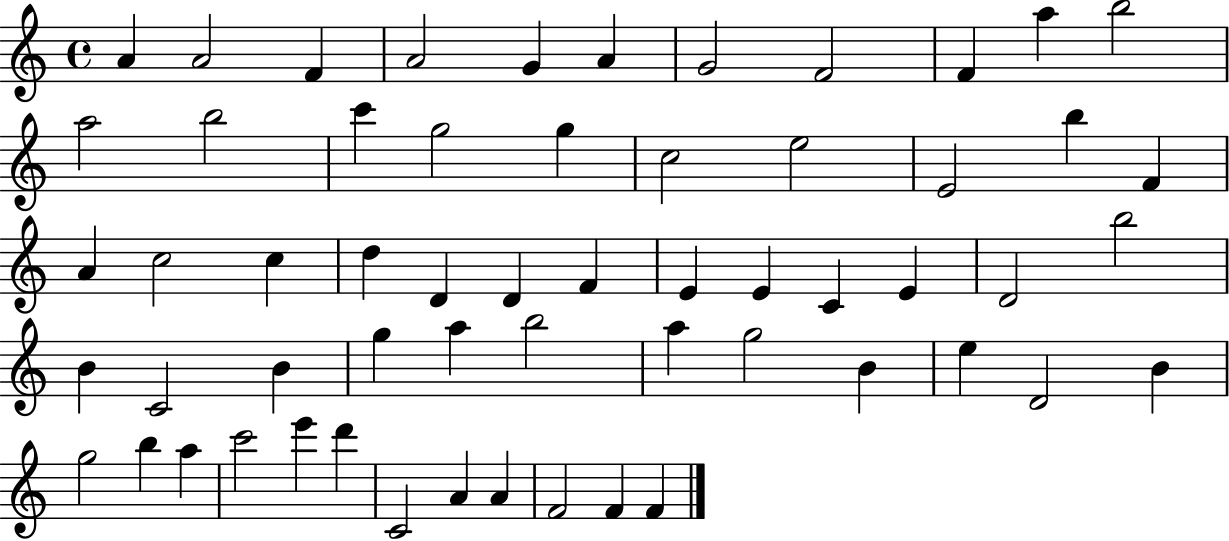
A4/q A4/h F4/q A4/h G4/q A4/q G4/h F4/h F4/q A5/q B5/h A5/h B5/h C6/q G5/h G5/q C5/h E5/h E4/h B5/q F4/q A4/q C5/h C5/q D5/q D4/q D4/q F4/q E4/q E4/q C4/q E4/q D4/h B5/h B4/q C4/h B4/q G5/q A5/q B5/h A5/q G5/h B4/q E5/q D4/h B4/q G5/h B5/q A5/q C6/h E6/q D6/q C4/h A4/q A4/q F4/h F4/q F4/q